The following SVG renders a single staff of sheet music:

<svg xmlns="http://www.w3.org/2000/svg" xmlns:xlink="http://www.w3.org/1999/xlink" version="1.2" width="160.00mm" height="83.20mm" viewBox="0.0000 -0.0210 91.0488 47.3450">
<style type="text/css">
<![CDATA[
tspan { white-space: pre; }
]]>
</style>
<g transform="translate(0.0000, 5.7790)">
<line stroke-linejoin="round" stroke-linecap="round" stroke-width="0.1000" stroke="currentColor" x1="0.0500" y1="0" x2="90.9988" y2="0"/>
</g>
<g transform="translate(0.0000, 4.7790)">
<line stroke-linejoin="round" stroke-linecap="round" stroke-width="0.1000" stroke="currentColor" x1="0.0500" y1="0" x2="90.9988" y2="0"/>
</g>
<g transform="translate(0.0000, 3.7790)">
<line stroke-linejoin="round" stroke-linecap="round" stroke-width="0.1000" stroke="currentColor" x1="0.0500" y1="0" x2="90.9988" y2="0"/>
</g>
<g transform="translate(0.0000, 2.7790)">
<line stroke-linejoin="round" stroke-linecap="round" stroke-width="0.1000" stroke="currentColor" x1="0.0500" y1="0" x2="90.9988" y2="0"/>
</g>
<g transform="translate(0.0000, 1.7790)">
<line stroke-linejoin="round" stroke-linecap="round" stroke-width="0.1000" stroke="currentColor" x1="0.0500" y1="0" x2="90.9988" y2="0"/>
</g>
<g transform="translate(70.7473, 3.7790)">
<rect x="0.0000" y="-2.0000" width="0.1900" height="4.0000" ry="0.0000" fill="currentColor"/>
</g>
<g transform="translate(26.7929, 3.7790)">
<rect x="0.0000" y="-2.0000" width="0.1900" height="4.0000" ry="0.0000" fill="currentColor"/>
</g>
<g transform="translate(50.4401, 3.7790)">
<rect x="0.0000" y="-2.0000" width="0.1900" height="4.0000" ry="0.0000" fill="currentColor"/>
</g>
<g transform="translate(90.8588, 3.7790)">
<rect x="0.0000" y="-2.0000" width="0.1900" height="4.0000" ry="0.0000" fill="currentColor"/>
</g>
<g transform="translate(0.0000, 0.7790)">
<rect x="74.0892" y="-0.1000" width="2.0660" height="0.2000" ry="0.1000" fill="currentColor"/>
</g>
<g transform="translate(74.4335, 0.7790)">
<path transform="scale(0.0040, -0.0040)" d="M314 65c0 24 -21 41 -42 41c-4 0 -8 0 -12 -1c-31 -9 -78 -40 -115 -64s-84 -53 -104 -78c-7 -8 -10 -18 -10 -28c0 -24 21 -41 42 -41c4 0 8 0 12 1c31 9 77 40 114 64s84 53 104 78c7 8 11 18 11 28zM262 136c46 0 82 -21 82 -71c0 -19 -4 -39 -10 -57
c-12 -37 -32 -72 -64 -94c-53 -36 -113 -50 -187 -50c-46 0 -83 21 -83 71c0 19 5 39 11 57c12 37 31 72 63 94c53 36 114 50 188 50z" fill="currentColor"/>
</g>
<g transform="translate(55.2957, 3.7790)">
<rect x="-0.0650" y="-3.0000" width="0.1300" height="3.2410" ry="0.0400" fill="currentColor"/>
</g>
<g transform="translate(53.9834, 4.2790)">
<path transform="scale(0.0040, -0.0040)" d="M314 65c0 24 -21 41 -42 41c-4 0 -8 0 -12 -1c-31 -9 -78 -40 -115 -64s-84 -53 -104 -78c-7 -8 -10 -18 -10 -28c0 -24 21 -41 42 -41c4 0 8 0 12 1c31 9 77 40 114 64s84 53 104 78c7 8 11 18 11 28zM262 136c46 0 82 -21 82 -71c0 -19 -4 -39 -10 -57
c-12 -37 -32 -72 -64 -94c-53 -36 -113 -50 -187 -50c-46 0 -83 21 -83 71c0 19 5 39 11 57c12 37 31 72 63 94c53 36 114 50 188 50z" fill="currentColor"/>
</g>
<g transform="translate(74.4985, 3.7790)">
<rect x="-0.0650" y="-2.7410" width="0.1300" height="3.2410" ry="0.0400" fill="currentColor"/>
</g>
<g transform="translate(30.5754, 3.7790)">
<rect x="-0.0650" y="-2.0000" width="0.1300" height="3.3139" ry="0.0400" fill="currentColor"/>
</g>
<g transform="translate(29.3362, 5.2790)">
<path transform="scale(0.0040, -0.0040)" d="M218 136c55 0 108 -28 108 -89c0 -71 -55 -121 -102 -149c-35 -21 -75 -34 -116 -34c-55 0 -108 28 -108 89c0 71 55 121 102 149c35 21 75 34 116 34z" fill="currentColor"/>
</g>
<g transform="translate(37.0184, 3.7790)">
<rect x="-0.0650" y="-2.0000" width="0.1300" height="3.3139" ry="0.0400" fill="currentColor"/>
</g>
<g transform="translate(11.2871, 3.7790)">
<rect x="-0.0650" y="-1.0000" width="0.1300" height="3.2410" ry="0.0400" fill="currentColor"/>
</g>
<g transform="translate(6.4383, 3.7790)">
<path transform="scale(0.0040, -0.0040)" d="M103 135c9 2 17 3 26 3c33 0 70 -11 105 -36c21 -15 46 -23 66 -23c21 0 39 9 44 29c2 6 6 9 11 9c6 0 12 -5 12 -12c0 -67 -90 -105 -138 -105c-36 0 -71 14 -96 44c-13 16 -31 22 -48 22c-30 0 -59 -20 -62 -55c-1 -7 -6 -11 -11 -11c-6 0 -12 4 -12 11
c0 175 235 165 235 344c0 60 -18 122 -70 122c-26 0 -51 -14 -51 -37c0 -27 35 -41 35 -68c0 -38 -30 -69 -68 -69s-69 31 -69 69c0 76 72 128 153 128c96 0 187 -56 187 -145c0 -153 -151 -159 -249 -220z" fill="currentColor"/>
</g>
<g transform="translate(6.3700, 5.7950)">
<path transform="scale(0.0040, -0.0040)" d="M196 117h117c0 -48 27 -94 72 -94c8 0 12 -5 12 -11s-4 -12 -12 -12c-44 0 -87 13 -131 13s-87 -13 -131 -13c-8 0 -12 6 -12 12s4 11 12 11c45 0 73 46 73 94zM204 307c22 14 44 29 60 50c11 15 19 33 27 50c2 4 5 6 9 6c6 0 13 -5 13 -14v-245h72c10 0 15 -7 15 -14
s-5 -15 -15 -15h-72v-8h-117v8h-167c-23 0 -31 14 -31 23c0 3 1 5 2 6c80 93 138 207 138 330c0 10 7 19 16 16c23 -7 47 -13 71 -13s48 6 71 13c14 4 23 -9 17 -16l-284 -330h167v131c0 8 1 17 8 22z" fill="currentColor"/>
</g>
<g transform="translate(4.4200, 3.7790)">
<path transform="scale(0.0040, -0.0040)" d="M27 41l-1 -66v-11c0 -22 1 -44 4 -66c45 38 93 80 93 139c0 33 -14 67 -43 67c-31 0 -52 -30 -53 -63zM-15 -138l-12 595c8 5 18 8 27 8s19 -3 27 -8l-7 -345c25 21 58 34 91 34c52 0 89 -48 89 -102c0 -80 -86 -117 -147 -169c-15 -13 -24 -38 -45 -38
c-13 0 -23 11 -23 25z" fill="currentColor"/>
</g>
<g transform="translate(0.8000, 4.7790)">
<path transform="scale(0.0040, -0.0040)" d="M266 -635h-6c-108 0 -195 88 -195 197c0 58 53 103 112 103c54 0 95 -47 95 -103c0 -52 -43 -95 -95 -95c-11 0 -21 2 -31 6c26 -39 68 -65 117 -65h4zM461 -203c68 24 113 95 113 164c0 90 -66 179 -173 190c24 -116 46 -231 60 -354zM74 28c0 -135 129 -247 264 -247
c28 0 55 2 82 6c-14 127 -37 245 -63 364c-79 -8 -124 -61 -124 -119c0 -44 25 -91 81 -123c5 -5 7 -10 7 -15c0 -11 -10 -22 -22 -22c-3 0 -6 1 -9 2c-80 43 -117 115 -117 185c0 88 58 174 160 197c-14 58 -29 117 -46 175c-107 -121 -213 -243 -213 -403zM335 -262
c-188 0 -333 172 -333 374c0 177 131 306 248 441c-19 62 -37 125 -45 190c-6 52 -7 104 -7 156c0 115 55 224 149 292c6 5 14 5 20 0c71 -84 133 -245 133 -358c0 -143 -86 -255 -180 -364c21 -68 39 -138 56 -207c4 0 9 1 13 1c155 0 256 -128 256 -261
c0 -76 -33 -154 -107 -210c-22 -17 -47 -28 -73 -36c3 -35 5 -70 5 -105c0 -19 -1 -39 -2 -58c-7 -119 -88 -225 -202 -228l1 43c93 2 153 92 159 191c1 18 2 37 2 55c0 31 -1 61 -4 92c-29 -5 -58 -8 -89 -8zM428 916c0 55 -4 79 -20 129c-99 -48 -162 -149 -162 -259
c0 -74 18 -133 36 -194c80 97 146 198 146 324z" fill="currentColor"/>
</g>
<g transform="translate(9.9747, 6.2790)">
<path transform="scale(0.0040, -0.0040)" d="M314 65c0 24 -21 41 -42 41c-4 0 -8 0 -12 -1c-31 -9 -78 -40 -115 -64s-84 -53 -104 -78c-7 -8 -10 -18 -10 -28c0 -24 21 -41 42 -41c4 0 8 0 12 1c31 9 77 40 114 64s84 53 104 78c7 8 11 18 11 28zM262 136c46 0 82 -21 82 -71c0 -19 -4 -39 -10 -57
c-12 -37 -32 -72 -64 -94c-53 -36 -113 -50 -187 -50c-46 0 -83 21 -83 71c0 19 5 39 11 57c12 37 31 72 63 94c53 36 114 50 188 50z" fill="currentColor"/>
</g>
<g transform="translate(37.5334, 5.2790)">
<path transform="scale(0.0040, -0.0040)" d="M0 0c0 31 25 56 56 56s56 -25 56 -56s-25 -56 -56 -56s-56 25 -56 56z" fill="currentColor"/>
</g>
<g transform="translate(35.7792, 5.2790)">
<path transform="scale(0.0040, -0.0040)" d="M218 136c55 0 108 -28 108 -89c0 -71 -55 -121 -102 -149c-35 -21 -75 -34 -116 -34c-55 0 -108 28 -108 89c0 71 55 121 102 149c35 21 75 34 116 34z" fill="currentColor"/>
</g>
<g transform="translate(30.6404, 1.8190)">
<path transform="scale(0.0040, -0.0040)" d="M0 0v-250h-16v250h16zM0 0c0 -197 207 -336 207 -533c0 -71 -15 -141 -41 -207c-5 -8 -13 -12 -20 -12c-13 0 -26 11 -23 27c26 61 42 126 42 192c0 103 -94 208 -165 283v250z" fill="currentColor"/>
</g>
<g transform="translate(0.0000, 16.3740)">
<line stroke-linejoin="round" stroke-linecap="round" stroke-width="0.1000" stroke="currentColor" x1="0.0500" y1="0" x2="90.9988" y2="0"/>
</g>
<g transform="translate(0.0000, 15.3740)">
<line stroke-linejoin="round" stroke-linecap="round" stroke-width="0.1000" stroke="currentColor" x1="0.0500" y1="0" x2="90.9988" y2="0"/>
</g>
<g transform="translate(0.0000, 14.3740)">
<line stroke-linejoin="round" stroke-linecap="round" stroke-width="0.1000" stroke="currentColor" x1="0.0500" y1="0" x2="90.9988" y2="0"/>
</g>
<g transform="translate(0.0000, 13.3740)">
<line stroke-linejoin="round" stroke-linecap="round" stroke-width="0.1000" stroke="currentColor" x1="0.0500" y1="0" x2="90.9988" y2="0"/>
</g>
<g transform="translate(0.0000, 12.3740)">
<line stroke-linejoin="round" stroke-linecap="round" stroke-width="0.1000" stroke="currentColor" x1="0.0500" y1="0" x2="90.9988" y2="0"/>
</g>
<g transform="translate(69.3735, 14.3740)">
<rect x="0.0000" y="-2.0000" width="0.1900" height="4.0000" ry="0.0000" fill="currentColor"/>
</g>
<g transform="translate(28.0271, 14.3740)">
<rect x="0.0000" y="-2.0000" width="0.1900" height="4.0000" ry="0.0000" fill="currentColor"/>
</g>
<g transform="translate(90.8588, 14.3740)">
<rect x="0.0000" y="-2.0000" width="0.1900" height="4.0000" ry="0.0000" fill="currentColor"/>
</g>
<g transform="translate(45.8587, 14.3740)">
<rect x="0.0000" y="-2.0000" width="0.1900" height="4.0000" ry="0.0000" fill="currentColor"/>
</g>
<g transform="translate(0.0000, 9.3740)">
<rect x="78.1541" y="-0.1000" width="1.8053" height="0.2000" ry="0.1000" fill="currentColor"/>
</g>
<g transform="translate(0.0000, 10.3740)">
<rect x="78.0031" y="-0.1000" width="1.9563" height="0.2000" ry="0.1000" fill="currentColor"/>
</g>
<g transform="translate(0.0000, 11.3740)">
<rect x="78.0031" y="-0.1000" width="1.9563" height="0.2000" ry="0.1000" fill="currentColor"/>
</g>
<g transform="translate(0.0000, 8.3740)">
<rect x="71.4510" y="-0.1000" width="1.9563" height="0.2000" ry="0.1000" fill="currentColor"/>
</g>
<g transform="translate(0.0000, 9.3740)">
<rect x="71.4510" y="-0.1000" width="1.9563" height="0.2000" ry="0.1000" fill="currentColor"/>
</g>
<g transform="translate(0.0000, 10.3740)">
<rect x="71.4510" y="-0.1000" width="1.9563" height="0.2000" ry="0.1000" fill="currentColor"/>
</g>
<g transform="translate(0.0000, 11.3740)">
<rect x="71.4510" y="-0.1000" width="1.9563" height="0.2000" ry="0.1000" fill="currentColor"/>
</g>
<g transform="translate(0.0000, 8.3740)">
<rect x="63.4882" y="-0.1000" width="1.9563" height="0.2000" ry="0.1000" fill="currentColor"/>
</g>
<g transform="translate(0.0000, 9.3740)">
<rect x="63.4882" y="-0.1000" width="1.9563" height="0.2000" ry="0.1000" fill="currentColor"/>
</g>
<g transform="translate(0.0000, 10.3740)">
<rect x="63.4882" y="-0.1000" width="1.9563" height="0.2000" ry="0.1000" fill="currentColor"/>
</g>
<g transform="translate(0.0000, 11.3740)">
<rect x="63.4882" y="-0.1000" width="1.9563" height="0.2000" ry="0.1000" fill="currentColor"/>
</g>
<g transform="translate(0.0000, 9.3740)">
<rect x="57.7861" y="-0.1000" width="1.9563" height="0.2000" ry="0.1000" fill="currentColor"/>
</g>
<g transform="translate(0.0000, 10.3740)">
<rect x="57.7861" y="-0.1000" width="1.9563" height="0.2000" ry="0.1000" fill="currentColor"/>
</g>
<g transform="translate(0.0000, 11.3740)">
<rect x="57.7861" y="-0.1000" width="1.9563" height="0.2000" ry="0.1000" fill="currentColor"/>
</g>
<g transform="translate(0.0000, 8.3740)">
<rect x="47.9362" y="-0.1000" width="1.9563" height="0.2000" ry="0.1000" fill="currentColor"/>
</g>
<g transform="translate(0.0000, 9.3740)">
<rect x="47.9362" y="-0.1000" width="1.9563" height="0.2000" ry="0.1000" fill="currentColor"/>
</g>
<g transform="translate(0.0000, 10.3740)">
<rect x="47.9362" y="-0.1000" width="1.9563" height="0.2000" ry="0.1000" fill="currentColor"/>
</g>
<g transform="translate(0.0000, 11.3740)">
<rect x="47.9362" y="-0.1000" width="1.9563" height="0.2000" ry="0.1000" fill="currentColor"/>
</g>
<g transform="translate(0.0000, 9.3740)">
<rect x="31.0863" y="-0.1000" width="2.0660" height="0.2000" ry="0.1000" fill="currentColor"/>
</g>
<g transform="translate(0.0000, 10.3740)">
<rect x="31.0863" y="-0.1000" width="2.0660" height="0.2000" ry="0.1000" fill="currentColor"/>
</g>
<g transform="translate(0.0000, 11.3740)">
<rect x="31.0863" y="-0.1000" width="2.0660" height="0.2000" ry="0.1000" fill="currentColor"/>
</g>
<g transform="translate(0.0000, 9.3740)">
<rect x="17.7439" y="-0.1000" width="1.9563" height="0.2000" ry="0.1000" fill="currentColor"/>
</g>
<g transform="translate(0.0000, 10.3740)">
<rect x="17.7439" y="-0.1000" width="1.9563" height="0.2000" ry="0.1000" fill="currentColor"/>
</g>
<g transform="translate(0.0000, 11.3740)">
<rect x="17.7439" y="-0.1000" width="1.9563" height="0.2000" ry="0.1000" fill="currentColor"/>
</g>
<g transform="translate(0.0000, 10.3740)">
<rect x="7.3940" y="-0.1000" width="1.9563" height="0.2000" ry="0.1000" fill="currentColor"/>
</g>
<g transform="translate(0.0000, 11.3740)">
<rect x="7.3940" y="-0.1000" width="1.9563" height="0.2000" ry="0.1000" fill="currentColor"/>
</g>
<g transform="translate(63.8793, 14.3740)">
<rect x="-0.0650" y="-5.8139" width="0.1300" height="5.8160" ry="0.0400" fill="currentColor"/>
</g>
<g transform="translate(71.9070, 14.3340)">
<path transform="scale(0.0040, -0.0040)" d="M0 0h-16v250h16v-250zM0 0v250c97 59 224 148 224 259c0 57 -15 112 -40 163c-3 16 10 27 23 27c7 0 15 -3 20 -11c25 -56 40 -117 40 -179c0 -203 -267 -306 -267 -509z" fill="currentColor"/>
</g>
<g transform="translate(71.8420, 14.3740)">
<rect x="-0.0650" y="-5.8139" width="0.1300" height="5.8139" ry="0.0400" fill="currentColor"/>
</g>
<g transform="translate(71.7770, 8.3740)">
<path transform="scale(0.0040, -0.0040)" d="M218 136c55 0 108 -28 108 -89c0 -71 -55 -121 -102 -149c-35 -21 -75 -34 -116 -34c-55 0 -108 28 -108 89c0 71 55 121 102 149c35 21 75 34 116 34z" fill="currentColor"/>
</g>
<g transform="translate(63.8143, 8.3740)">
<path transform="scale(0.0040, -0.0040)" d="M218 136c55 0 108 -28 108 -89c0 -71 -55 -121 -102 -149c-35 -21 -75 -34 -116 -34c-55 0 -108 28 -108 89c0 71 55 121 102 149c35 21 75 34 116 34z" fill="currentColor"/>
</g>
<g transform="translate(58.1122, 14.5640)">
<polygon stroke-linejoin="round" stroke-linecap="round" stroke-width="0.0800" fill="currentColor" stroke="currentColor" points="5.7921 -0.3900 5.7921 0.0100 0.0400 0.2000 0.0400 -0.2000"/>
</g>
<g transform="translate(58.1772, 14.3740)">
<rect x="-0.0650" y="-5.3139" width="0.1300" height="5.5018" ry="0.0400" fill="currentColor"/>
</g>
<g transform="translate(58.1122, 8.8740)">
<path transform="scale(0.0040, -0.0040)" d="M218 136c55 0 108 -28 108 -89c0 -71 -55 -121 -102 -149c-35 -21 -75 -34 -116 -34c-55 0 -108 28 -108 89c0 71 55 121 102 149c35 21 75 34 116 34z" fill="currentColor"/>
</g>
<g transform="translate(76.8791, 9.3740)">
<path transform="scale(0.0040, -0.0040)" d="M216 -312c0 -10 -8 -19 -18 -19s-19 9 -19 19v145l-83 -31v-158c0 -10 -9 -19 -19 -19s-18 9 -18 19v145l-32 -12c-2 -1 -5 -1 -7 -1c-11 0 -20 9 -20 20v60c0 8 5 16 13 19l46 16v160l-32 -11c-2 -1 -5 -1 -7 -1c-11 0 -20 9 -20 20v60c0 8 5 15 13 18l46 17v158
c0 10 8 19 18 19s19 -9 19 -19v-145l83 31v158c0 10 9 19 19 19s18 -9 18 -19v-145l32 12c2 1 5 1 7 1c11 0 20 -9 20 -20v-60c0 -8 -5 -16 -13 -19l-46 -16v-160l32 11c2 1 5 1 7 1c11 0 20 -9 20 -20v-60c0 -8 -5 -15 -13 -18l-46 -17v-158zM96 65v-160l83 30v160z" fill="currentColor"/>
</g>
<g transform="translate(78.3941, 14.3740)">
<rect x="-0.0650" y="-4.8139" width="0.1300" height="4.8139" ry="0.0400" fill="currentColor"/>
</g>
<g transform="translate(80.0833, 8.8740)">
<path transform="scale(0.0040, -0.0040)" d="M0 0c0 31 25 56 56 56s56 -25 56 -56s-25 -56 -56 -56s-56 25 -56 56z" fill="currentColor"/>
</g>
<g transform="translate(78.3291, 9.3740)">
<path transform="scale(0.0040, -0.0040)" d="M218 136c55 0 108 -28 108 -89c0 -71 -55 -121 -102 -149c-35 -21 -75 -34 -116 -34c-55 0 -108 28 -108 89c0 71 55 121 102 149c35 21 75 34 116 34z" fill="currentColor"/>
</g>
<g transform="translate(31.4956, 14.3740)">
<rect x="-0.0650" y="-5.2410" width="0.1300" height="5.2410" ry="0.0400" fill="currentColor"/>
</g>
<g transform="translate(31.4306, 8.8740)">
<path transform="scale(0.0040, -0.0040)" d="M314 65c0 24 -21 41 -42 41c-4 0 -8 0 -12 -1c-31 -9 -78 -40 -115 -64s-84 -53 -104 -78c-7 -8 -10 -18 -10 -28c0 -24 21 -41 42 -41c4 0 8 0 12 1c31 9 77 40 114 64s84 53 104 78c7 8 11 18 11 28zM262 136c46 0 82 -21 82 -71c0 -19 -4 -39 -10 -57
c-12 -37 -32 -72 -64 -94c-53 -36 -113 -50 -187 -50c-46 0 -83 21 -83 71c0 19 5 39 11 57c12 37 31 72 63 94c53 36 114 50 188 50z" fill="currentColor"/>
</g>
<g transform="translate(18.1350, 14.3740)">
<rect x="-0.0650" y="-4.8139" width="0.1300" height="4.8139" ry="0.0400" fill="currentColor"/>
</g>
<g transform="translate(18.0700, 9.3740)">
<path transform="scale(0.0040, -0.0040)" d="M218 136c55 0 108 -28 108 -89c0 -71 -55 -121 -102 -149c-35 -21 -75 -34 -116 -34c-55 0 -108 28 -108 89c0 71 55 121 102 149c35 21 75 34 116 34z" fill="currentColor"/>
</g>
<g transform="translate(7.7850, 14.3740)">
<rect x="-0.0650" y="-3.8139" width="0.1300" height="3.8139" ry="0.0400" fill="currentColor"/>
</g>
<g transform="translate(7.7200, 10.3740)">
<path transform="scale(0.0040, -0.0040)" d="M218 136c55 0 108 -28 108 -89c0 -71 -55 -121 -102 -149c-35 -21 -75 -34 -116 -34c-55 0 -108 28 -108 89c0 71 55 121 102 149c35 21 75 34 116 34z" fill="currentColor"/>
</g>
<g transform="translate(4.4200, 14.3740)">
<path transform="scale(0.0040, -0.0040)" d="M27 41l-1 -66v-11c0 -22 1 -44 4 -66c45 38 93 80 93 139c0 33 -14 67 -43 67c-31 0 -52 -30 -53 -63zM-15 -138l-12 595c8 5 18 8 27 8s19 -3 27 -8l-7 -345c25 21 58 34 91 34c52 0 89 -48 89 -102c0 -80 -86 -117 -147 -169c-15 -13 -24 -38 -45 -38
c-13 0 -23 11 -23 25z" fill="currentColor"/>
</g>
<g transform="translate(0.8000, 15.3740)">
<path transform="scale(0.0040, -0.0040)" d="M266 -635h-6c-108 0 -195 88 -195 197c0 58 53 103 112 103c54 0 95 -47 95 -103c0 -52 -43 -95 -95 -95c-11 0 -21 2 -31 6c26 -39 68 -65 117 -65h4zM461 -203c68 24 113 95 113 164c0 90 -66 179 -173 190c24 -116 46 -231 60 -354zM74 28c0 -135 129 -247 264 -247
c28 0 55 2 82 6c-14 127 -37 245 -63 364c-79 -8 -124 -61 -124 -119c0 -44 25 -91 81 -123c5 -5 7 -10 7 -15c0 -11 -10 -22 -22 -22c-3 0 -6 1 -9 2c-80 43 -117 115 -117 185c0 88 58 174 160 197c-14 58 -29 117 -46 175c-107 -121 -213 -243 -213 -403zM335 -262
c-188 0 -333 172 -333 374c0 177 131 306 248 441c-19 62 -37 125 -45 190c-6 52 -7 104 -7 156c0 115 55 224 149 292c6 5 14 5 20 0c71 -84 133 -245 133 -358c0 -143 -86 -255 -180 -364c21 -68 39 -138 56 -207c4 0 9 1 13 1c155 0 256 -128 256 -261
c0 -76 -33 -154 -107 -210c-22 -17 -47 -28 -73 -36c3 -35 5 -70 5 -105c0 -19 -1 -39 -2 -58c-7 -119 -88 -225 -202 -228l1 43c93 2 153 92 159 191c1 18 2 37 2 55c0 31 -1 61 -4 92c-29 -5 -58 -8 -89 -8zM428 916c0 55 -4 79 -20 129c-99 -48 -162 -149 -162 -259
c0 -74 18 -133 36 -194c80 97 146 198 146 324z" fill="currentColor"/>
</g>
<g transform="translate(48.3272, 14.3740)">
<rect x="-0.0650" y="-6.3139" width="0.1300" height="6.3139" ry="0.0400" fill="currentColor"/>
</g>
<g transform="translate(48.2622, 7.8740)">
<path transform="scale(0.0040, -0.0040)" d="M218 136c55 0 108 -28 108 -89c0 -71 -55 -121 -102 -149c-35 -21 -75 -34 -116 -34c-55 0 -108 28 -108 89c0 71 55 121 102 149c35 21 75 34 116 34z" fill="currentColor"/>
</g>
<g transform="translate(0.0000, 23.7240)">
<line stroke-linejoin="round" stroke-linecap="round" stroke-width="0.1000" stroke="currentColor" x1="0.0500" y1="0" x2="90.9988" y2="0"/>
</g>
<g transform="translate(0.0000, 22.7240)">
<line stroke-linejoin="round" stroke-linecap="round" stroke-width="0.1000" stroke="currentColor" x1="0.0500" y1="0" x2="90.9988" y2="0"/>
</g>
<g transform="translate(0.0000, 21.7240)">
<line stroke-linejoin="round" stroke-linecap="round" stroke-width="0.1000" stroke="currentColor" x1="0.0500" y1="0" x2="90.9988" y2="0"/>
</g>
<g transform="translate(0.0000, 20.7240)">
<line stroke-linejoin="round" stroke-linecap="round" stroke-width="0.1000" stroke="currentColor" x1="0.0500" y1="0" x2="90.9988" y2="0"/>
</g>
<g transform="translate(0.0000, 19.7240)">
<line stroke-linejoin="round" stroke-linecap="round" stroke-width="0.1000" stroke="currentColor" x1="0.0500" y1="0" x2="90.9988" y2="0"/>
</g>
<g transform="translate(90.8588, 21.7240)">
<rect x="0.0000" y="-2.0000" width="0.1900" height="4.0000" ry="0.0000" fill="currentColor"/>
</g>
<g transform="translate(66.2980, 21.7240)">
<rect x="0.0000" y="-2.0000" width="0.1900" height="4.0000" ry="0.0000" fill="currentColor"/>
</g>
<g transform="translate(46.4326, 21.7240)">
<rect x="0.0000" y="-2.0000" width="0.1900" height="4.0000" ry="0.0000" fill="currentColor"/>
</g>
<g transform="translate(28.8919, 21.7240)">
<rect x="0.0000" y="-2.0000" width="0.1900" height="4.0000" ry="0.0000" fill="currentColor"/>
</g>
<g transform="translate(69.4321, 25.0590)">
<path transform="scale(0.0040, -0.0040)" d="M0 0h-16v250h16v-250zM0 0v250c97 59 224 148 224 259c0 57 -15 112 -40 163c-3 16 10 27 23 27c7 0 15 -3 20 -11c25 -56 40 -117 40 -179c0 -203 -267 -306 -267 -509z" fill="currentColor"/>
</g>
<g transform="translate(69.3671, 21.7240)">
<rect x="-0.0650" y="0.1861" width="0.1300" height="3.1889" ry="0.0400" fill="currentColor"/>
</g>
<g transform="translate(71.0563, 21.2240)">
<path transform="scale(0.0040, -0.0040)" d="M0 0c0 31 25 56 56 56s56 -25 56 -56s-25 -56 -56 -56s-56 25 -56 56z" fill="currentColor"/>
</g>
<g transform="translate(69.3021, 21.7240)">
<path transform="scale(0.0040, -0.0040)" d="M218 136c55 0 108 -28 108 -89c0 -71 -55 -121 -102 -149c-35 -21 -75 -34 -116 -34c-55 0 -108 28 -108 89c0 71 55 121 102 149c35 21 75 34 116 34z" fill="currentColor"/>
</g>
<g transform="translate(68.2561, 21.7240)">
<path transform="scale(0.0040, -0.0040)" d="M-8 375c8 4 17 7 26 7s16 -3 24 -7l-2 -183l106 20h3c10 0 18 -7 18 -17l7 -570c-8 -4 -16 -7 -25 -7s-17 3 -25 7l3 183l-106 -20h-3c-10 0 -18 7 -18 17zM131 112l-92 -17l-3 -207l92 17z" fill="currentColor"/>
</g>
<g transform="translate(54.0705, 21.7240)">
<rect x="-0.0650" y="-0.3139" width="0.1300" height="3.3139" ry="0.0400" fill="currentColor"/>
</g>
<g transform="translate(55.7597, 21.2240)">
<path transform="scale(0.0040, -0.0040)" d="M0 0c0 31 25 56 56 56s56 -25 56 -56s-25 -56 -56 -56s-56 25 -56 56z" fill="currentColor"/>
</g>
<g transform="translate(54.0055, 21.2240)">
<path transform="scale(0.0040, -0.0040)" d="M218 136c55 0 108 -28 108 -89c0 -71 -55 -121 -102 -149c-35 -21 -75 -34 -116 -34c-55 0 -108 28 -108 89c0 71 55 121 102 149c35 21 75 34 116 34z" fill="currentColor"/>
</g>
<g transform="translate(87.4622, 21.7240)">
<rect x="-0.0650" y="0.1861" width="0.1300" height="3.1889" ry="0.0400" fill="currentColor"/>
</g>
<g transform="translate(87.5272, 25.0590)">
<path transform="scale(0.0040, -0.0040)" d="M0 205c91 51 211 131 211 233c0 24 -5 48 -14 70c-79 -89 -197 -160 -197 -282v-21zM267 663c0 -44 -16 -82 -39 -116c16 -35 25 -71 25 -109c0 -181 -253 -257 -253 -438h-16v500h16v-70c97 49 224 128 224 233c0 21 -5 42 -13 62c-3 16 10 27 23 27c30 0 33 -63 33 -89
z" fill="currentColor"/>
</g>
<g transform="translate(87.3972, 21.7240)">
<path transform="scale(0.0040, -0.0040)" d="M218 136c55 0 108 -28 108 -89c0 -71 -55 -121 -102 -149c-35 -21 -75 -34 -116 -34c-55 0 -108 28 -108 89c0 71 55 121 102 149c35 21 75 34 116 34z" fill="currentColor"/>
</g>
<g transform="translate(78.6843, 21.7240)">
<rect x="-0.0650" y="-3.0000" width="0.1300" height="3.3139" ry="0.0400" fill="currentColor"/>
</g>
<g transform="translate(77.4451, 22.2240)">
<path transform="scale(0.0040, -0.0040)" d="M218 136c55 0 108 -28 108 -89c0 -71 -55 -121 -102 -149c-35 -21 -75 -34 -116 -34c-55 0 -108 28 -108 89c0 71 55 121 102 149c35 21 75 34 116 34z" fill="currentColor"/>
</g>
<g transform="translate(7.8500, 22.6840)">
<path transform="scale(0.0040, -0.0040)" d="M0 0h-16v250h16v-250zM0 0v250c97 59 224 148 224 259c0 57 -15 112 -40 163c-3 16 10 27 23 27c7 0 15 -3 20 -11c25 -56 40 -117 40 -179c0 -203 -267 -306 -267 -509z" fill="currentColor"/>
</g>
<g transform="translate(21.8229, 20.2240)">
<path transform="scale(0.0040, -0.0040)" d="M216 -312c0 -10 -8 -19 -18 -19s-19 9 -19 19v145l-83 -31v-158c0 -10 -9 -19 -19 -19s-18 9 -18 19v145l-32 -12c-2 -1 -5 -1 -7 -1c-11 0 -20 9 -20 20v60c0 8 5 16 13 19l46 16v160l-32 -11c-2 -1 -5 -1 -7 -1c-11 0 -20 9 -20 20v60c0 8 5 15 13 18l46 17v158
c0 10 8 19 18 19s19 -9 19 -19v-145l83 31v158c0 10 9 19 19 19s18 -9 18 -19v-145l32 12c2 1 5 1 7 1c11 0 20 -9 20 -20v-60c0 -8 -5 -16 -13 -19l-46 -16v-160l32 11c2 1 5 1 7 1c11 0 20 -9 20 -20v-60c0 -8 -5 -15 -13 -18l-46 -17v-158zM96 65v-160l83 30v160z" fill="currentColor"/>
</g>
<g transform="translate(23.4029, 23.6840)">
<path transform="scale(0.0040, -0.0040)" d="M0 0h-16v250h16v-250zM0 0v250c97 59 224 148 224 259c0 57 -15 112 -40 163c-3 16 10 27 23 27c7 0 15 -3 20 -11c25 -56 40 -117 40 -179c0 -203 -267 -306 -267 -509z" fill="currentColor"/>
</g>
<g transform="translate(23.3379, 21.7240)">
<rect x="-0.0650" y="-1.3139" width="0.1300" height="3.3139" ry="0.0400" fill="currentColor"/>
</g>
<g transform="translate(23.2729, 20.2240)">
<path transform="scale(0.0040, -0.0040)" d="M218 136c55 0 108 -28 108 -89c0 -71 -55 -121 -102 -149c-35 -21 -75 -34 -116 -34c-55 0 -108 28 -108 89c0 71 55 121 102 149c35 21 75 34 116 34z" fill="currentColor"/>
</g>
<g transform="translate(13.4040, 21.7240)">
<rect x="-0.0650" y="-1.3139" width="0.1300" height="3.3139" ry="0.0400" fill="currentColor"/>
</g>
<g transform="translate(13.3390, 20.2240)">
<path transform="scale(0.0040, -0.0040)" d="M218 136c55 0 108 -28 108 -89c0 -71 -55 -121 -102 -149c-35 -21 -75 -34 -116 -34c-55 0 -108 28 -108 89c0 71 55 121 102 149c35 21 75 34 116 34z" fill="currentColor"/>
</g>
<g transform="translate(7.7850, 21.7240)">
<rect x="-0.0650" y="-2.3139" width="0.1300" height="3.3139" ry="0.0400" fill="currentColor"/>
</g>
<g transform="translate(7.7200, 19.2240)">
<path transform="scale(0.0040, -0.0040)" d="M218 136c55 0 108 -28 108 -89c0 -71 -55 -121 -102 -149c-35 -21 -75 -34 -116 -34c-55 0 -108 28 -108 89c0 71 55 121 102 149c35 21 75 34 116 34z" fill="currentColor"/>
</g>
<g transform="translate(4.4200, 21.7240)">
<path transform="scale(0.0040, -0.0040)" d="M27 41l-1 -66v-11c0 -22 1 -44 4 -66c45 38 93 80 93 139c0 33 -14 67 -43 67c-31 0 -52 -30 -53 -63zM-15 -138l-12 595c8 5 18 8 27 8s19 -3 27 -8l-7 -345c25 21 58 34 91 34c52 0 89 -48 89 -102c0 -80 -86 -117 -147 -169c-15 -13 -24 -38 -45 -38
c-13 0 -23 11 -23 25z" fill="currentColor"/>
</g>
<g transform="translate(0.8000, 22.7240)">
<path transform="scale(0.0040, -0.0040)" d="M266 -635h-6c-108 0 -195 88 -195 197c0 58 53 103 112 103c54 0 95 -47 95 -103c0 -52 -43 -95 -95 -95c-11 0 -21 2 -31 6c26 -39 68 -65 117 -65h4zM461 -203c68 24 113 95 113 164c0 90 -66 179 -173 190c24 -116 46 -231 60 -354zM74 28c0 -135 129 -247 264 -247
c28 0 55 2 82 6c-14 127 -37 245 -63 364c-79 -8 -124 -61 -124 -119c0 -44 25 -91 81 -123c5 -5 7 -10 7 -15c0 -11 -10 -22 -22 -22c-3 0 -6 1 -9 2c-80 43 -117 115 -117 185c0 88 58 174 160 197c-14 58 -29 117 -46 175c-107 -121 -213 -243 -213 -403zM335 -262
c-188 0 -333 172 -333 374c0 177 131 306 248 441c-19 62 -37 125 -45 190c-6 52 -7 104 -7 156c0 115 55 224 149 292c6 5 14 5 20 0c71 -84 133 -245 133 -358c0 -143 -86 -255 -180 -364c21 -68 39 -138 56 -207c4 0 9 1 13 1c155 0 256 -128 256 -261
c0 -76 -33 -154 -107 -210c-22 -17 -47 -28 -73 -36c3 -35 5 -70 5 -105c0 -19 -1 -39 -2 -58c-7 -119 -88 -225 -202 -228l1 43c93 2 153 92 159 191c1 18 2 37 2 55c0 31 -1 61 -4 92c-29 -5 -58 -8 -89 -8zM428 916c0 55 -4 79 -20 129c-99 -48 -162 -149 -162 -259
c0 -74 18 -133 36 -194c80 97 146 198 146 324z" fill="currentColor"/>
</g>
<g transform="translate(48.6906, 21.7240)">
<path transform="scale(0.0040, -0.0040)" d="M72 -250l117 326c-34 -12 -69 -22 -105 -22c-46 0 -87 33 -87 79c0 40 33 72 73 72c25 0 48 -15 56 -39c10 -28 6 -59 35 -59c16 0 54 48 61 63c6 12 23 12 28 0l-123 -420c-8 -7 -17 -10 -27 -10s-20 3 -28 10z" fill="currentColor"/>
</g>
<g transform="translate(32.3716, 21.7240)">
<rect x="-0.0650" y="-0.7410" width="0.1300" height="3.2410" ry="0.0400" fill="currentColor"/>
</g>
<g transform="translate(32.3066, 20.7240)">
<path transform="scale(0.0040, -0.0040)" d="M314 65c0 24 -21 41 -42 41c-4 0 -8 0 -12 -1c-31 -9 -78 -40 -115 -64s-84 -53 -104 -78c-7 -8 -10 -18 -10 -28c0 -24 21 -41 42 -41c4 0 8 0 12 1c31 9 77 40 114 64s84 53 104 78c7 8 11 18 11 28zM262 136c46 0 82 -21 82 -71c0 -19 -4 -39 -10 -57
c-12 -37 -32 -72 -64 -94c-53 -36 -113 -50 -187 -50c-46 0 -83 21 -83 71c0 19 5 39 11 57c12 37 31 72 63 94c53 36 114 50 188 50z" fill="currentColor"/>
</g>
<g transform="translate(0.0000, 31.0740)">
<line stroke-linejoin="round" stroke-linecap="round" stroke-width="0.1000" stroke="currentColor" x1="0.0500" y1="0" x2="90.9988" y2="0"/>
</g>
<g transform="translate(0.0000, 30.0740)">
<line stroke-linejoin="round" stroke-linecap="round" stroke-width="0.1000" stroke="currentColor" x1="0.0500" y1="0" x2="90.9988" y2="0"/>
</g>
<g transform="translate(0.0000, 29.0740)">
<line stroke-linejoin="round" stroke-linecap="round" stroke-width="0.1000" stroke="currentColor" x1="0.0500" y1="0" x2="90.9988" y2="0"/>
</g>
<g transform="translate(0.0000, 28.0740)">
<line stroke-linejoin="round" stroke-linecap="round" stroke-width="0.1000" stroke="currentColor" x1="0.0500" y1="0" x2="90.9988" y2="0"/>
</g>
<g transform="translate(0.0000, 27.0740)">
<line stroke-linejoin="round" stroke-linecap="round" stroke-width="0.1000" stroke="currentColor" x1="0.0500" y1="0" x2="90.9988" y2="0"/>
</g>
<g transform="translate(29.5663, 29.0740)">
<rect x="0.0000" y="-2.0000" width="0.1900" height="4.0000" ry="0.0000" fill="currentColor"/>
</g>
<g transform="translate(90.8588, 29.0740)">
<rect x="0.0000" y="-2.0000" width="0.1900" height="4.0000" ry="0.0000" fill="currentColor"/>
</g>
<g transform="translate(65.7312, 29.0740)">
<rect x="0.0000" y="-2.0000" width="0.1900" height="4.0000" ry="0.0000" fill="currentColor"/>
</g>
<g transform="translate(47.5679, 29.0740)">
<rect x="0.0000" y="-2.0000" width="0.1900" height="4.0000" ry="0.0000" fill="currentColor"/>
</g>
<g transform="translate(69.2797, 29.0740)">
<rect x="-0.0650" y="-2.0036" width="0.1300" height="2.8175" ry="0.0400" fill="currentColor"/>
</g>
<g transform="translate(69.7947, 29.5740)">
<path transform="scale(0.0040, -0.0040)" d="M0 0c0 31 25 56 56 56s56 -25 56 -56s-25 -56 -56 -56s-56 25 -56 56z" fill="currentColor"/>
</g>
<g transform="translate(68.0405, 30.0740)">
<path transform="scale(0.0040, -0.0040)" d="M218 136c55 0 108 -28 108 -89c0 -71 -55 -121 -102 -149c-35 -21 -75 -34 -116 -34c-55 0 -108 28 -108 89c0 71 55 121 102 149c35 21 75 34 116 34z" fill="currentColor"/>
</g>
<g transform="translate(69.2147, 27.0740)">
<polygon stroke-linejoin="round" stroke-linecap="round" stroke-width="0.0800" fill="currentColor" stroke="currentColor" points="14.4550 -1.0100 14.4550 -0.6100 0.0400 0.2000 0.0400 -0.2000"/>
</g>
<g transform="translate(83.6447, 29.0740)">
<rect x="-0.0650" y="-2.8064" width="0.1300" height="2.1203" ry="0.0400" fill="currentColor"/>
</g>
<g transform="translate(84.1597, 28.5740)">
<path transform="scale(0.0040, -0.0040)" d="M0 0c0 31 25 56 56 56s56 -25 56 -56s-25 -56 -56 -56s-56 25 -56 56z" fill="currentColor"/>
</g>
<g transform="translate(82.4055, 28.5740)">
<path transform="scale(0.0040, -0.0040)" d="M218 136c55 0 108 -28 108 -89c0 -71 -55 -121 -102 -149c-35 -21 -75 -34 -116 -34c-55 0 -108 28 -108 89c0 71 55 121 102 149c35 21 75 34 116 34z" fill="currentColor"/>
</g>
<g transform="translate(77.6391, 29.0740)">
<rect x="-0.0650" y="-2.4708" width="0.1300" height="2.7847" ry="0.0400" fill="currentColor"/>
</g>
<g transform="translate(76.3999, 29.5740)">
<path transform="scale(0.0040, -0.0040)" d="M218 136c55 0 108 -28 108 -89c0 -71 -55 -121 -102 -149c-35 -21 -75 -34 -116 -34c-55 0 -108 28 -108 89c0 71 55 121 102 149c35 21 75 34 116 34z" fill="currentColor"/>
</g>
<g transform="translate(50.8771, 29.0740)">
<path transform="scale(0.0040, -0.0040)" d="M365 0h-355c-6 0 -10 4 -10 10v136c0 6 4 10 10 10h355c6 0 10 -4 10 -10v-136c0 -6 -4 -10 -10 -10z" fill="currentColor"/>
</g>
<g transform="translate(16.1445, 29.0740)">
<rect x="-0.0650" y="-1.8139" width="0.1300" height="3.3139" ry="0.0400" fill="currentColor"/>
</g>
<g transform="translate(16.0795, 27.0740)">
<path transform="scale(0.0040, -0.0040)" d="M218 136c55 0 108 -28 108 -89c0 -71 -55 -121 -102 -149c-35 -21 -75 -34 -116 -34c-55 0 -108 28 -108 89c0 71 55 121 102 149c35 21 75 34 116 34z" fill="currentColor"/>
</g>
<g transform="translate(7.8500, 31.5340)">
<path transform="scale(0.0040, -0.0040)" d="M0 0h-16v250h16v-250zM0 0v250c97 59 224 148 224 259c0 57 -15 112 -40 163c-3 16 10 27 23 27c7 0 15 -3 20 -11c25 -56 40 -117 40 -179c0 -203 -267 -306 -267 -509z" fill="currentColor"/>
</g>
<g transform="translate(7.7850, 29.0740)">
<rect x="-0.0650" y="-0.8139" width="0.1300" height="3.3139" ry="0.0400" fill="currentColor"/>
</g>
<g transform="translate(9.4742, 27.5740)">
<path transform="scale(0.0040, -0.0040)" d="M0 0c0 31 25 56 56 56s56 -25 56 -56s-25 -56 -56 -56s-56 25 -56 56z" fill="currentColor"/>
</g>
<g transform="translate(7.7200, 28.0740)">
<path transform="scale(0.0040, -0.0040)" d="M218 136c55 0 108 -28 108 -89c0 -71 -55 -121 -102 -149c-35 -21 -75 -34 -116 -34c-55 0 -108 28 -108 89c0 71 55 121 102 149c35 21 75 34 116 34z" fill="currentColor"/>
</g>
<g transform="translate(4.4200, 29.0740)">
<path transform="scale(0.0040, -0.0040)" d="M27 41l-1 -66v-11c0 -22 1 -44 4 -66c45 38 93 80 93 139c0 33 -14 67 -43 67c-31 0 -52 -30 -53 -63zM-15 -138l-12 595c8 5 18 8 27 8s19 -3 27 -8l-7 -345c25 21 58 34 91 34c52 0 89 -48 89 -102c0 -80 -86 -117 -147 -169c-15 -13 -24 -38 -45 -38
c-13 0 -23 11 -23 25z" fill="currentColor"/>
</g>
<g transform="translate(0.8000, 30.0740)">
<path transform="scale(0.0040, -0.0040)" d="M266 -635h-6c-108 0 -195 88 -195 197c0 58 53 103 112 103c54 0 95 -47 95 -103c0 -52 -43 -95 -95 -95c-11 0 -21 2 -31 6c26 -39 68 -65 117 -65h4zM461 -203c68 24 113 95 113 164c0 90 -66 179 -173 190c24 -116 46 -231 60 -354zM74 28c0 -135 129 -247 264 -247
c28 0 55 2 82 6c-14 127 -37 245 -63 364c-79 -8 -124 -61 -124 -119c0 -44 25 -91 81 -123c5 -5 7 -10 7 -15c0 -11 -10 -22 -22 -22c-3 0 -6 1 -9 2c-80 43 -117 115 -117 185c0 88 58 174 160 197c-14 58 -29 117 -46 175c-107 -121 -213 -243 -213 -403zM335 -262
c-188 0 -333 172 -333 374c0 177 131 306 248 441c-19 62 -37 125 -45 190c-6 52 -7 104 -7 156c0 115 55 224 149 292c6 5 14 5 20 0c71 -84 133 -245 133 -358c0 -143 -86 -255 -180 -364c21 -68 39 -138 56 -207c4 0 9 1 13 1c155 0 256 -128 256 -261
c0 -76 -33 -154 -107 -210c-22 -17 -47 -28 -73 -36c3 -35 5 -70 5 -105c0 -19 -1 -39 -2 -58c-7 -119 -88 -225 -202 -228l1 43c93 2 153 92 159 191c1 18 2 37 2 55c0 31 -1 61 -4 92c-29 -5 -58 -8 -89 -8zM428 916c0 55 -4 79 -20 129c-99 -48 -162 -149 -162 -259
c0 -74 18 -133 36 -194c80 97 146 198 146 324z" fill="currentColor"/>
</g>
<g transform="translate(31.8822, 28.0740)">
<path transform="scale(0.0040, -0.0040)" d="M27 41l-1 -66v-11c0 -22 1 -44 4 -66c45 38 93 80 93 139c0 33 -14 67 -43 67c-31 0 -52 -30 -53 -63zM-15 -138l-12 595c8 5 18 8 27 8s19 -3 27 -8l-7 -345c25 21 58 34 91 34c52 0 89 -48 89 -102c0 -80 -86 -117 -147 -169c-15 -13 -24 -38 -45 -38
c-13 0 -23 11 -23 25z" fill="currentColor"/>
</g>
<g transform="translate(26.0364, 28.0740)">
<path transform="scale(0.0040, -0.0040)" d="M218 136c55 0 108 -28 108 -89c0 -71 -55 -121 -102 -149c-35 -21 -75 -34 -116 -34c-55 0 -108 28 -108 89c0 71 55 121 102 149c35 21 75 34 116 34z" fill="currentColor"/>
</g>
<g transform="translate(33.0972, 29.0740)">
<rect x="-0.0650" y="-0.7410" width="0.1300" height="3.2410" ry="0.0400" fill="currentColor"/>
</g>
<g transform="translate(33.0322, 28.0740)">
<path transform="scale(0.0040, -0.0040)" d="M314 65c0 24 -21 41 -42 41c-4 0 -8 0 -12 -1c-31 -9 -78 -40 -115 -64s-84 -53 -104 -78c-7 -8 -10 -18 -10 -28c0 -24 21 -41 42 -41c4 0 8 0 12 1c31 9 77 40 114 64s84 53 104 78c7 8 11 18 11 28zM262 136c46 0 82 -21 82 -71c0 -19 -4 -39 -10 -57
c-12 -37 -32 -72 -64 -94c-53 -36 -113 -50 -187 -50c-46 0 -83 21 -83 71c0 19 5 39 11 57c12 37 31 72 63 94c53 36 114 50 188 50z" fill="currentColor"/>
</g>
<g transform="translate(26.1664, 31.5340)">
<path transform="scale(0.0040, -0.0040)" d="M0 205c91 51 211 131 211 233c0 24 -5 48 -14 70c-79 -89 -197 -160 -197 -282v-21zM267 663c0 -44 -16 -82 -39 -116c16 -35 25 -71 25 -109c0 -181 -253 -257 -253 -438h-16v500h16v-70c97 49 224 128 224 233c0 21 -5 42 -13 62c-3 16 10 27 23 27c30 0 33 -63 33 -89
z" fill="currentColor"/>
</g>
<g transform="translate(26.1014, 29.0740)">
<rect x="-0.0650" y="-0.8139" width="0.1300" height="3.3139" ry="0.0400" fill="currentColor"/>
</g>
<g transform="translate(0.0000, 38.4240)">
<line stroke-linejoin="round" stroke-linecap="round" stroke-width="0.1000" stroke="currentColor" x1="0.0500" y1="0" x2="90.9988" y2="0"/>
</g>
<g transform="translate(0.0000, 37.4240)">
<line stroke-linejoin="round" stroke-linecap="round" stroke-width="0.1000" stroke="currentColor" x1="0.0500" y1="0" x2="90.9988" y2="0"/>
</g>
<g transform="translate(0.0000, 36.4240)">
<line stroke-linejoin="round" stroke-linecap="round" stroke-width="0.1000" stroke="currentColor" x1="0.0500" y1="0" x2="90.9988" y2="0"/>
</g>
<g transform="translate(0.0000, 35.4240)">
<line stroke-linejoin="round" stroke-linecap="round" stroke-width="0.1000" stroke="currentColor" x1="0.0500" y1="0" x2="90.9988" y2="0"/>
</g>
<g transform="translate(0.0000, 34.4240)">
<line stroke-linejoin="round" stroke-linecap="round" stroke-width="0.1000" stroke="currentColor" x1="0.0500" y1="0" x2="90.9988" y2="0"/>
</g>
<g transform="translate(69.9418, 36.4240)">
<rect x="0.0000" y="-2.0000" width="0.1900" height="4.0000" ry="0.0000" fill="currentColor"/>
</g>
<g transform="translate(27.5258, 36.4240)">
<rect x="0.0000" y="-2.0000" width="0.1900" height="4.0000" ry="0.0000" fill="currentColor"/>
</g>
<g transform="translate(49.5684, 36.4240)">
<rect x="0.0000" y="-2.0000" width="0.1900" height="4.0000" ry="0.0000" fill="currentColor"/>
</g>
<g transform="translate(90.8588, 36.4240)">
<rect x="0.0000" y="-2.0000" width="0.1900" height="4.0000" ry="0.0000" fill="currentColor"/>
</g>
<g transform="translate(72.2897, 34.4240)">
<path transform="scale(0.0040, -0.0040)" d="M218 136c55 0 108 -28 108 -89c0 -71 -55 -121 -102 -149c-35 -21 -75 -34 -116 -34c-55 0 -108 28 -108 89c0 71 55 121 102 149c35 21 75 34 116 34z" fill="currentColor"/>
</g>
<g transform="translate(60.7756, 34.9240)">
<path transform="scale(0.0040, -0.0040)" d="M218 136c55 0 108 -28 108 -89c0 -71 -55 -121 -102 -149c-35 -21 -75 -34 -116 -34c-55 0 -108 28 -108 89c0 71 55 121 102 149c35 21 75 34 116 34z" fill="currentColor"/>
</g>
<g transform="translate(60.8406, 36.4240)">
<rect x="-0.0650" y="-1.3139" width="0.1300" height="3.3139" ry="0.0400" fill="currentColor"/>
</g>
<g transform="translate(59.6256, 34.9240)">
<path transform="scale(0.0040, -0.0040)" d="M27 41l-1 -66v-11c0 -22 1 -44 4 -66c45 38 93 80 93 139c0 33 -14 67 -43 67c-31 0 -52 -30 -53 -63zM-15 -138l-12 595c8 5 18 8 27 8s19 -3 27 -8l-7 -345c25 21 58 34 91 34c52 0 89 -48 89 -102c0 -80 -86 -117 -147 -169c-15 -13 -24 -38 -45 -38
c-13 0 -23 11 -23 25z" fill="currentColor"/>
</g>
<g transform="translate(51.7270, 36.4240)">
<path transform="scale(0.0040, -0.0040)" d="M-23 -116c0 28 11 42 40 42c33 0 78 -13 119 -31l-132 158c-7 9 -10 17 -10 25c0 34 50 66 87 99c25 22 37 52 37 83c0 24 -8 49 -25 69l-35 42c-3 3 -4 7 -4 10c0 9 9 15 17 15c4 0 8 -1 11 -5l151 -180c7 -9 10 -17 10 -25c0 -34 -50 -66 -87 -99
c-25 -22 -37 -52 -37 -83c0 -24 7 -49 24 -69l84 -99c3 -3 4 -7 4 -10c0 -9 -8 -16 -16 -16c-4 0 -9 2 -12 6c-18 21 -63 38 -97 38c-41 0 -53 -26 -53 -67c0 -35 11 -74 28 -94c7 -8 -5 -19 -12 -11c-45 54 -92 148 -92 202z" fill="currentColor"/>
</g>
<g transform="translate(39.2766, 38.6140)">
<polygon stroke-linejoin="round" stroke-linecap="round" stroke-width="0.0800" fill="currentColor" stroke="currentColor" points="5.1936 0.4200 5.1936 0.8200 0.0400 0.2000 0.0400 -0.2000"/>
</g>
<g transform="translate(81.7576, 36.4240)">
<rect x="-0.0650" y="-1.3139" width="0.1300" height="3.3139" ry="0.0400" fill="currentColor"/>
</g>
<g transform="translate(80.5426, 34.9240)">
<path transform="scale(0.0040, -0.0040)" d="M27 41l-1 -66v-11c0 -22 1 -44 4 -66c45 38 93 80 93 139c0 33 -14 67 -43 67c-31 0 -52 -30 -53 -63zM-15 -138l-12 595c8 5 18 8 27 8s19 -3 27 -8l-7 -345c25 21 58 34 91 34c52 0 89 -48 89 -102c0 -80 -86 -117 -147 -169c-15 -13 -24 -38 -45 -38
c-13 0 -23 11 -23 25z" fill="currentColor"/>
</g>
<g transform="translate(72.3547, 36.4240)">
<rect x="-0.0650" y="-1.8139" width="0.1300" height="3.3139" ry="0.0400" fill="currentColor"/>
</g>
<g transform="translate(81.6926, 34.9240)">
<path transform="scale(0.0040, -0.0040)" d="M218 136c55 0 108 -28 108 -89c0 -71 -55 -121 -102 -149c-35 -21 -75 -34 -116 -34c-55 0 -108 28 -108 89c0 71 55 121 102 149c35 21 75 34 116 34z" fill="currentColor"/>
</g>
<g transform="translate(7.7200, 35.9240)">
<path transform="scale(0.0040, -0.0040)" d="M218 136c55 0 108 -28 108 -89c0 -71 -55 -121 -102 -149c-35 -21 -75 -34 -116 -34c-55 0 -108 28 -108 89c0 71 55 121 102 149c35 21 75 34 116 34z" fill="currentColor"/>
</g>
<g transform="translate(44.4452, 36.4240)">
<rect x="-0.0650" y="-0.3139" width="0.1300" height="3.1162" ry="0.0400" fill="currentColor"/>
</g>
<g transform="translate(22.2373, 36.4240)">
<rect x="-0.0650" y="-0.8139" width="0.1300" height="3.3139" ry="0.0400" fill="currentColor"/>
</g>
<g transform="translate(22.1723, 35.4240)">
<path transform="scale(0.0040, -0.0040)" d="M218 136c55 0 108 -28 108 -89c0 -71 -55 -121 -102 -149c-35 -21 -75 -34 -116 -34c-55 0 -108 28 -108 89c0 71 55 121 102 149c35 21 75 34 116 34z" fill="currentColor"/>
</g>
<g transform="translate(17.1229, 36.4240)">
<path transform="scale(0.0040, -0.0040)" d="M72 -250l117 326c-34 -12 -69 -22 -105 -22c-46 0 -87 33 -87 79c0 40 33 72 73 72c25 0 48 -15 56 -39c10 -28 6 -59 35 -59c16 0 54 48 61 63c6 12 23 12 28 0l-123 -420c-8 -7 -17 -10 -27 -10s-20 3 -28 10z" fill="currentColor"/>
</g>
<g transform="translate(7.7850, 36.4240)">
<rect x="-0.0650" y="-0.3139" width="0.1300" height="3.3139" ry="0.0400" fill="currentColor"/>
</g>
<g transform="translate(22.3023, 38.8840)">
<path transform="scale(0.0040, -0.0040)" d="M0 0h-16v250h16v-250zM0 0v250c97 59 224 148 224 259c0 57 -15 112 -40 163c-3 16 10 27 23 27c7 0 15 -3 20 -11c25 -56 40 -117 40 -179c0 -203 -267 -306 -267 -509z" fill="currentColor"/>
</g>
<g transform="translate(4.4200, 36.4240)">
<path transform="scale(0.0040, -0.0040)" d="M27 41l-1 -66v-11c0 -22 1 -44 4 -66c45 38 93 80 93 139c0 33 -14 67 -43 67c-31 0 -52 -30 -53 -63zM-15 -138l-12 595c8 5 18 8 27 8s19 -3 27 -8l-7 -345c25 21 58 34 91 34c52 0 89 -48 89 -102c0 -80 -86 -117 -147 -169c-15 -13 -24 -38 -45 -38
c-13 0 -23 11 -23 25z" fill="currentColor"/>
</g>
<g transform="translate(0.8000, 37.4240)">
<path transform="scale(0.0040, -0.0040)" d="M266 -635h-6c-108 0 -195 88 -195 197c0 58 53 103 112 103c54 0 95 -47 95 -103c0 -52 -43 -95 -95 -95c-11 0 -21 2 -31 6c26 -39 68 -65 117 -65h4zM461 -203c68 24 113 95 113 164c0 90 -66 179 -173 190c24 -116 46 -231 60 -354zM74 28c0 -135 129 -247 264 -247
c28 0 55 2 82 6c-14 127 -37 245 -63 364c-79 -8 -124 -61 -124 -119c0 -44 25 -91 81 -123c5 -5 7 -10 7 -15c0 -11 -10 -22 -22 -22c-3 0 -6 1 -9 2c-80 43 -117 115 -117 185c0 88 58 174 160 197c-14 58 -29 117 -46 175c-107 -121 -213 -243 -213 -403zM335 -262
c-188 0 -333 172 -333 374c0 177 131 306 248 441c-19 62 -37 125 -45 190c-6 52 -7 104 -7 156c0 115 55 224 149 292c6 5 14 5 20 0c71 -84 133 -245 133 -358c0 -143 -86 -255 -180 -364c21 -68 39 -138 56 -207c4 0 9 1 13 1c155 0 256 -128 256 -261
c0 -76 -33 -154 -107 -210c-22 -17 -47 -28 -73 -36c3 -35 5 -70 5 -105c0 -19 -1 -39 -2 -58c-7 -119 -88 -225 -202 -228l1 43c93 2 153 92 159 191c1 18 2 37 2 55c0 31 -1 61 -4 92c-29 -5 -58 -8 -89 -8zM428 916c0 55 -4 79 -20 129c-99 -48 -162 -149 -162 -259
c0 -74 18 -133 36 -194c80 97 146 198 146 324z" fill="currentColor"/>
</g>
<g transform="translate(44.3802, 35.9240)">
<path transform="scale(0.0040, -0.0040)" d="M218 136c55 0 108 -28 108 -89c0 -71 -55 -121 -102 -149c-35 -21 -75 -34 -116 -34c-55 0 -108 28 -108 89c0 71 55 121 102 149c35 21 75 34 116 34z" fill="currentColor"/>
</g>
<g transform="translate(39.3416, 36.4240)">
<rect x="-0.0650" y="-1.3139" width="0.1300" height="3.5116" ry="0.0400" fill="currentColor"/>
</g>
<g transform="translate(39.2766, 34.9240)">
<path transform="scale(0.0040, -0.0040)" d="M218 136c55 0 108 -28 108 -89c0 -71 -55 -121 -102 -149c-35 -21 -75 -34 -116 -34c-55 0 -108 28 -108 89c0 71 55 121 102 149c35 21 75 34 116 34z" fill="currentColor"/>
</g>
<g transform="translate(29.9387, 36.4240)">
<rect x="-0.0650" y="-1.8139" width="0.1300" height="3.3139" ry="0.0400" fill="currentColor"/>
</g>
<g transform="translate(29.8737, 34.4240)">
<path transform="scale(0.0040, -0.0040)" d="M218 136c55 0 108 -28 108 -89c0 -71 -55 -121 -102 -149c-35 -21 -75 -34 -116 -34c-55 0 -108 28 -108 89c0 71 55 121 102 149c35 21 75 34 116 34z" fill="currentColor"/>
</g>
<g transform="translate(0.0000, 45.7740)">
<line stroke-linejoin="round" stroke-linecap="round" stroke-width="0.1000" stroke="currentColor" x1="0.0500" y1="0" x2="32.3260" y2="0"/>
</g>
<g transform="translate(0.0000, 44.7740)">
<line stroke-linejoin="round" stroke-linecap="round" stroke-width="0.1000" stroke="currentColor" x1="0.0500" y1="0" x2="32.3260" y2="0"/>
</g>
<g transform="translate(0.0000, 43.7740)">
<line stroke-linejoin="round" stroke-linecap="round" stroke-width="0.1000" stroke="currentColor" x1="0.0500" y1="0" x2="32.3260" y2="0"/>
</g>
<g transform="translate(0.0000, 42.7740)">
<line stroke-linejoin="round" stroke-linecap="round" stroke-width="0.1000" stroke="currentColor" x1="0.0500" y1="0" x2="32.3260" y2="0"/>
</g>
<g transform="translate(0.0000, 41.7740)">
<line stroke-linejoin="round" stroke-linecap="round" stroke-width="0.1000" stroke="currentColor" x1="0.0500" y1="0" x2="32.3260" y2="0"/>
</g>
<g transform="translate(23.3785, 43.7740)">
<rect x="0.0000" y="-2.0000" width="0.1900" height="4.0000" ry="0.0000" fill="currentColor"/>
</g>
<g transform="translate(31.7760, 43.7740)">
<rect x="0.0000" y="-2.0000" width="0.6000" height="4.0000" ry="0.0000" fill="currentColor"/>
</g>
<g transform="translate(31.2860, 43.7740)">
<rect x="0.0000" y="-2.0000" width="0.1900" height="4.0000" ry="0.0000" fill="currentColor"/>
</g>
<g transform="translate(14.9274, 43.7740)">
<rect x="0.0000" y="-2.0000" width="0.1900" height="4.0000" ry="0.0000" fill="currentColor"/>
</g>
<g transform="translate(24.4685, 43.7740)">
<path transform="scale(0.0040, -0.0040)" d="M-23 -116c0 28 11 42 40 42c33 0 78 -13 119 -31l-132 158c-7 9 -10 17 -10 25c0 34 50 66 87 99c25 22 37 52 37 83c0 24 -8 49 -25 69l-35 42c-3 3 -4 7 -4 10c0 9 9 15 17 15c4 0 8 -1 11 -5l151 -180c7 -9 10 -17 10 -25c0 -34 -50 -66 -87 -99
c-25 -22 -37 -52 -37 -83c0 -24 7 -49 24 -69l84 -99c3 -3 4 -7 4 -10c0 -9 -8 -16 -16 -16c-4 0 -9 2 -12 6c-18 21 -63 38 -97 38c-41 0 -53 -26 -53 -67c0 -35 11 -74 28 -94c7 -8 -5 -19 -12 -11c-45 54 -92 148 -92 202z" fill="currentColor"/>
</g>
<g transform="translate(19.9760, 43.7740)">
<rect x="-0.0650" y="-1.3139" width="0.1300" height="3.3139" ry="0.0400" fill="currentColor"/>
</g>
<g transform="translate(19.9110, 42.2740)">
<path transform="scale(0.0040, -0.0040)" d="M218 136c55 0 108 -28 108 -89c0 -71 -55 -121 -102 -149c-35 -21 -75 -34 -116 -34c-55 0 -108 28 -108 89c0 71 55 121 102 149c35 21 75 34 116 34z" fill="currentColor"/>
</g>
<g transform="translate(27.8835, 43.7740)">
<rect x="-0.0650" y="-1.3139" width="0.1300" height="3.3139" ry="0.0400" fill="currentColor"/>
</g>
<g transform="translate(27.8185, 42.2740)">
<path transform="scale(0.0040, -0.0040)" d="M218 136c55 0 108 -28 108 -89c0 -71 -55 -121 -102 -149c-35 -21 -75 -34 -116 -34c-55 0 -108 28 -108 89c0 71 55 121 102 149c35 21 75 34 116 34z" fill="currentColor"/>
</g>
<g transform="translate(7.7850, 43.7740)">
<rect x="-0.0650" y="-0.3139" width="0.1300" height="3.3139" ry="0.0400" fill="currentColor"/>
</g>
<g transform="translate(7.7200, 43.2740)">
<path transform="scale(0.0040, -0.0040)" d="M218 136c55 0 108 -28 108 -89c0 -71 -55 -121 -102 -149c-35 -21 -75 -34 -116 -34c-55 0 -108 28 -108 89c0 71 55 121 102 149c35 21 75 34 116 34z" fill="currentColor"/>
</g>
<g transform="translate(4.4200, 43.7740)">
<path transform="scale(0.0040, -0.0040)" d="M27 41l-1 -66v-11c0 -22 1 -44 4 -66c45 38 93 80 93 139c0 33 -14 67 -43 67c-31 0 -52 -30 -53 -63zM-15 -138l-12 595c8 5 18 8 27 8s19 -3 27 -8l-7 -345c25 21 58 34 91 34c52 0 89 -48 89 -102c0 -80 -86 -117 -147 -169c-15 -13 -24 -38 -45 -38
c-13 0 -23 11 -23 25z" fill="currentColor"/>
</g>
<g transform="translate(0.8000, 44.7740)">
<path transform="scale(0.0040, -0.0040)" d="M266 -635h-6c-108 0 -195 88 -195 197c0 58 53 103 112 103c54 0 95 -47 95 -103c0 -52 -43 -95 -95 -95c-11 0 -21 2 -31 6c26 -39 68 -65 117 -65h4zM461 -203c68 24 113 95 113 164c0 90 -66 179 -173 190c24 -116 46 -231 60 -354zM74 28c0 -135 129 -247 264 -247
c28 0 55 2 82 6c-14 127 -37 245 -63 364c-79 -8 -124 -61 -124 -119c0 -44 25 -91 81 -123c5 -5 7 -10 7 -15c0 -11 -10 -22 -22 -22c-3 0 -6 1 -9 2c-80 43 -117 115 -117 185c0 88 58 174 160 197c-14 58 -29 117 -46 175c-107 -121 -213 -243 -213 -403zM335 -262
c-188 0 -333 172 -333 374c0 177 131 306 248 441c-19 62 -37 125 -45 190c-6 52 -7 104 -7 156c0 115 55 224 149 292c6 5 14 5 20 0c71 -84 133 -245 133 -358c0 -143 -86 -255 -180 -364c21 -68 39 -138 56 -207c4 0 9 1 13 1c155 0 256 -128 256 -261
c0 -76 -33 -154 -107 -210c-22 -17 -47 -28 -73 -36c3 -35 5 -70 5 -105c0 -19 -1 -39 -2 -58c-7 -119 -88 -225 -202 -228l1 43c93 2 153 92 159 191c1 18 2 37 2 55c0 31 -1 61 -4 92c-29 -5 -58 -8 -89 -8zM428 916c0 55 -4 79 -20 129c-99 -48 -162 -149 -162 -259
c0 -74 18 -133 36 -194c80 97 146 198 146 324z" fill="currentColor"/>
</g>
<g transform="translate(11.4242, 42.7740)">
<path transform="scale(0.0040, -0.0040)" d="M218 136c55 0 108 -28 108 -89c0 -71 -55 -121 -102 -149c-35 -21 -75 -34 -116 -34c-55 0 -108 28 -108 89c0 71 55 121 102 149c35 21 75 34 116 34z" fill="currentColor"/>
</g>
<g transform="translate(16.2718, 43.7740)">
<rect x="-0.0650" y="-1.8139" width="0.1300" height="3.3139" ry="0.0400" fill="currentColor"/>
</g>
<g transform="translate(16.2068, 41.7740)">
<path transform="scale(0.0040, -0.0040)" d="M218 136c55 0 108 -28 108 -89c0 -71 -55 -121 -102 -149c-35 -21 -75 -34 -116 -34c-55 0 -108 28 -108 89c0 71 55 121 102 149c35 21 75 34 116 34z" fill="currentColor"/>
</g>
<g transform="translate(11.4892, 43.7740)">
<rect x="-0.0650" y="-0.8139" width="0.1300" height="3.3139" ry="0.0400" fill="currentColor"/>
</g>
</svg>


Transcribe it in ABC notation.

X:1
T:
M:2/4
L:1/8
K:F
D4 | F F3 | A4 | a4 |
c'2 e'2 | f'4 | a'2 f' g' | g' ^e'3 |
g e2 ^e | d4 | z c3 | =B3/2 A2 =B/2 |
d3/2 f2 d/2 | _d4 | z4 | G3/2 A c3/2 |
c2 z d | f2 e c | z2 _e2 | f2 _e2 |
c2 d2 | f2 e2 | z2 e2 |]